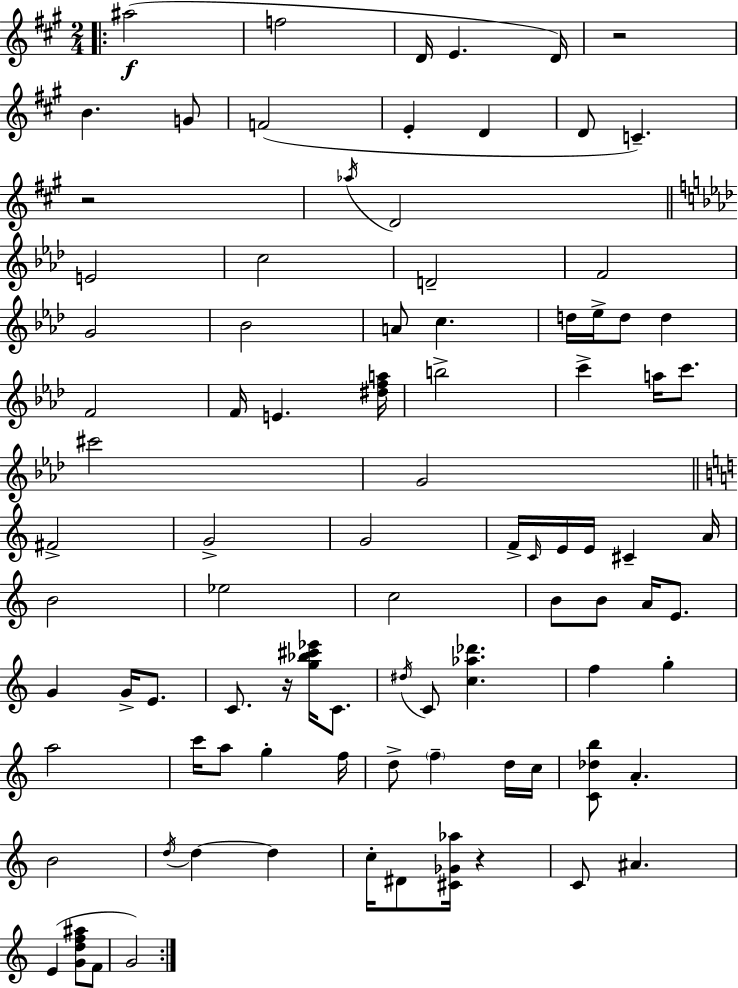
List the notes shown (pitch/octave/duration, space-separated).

A#5/h F5/h D4/s E4/q. D4/s R/h B4/q. G4/e F4/h E4/q D4/q D4/e C4/q. R/h {Ab5/s} D4/h E4/h C5/h D4/h F4/h G4/h Bb4/h A4/e C5/q. D5/s Eb5/s D5/e D5/q F4/h F4/s E4/q. [D#5,F5,A5]/s B5/h C6/q A5/s C6/e. C#6/h G4/h F#4/h G4/h G4/h F4/s {C4/s} E4/s E4/s C#4/q A4/s B4/h Eb5/h C5/h B4/e B4/e A4/s E4/e. G4/q G4/s E4/e. C4/e. R/s [G5,Bb5,C#6,Eb6]/s C4/e. {D#5/s} C4/e [C5,Ab5,Db6]/q. F5/q G5/q A5/h C6/s A5/e G5/q F5/s D5/e F5/q D5/s C5/s [C4,Db5,B5]/e A4/q. B4/h {D5/s} D5/q D5/q C5/s D#4/e [C#4,Gb4,Ab5]/s R/q C4/e A#4/q. E4/q [G4,D5,F5,A#5]/e F4/e G4/h